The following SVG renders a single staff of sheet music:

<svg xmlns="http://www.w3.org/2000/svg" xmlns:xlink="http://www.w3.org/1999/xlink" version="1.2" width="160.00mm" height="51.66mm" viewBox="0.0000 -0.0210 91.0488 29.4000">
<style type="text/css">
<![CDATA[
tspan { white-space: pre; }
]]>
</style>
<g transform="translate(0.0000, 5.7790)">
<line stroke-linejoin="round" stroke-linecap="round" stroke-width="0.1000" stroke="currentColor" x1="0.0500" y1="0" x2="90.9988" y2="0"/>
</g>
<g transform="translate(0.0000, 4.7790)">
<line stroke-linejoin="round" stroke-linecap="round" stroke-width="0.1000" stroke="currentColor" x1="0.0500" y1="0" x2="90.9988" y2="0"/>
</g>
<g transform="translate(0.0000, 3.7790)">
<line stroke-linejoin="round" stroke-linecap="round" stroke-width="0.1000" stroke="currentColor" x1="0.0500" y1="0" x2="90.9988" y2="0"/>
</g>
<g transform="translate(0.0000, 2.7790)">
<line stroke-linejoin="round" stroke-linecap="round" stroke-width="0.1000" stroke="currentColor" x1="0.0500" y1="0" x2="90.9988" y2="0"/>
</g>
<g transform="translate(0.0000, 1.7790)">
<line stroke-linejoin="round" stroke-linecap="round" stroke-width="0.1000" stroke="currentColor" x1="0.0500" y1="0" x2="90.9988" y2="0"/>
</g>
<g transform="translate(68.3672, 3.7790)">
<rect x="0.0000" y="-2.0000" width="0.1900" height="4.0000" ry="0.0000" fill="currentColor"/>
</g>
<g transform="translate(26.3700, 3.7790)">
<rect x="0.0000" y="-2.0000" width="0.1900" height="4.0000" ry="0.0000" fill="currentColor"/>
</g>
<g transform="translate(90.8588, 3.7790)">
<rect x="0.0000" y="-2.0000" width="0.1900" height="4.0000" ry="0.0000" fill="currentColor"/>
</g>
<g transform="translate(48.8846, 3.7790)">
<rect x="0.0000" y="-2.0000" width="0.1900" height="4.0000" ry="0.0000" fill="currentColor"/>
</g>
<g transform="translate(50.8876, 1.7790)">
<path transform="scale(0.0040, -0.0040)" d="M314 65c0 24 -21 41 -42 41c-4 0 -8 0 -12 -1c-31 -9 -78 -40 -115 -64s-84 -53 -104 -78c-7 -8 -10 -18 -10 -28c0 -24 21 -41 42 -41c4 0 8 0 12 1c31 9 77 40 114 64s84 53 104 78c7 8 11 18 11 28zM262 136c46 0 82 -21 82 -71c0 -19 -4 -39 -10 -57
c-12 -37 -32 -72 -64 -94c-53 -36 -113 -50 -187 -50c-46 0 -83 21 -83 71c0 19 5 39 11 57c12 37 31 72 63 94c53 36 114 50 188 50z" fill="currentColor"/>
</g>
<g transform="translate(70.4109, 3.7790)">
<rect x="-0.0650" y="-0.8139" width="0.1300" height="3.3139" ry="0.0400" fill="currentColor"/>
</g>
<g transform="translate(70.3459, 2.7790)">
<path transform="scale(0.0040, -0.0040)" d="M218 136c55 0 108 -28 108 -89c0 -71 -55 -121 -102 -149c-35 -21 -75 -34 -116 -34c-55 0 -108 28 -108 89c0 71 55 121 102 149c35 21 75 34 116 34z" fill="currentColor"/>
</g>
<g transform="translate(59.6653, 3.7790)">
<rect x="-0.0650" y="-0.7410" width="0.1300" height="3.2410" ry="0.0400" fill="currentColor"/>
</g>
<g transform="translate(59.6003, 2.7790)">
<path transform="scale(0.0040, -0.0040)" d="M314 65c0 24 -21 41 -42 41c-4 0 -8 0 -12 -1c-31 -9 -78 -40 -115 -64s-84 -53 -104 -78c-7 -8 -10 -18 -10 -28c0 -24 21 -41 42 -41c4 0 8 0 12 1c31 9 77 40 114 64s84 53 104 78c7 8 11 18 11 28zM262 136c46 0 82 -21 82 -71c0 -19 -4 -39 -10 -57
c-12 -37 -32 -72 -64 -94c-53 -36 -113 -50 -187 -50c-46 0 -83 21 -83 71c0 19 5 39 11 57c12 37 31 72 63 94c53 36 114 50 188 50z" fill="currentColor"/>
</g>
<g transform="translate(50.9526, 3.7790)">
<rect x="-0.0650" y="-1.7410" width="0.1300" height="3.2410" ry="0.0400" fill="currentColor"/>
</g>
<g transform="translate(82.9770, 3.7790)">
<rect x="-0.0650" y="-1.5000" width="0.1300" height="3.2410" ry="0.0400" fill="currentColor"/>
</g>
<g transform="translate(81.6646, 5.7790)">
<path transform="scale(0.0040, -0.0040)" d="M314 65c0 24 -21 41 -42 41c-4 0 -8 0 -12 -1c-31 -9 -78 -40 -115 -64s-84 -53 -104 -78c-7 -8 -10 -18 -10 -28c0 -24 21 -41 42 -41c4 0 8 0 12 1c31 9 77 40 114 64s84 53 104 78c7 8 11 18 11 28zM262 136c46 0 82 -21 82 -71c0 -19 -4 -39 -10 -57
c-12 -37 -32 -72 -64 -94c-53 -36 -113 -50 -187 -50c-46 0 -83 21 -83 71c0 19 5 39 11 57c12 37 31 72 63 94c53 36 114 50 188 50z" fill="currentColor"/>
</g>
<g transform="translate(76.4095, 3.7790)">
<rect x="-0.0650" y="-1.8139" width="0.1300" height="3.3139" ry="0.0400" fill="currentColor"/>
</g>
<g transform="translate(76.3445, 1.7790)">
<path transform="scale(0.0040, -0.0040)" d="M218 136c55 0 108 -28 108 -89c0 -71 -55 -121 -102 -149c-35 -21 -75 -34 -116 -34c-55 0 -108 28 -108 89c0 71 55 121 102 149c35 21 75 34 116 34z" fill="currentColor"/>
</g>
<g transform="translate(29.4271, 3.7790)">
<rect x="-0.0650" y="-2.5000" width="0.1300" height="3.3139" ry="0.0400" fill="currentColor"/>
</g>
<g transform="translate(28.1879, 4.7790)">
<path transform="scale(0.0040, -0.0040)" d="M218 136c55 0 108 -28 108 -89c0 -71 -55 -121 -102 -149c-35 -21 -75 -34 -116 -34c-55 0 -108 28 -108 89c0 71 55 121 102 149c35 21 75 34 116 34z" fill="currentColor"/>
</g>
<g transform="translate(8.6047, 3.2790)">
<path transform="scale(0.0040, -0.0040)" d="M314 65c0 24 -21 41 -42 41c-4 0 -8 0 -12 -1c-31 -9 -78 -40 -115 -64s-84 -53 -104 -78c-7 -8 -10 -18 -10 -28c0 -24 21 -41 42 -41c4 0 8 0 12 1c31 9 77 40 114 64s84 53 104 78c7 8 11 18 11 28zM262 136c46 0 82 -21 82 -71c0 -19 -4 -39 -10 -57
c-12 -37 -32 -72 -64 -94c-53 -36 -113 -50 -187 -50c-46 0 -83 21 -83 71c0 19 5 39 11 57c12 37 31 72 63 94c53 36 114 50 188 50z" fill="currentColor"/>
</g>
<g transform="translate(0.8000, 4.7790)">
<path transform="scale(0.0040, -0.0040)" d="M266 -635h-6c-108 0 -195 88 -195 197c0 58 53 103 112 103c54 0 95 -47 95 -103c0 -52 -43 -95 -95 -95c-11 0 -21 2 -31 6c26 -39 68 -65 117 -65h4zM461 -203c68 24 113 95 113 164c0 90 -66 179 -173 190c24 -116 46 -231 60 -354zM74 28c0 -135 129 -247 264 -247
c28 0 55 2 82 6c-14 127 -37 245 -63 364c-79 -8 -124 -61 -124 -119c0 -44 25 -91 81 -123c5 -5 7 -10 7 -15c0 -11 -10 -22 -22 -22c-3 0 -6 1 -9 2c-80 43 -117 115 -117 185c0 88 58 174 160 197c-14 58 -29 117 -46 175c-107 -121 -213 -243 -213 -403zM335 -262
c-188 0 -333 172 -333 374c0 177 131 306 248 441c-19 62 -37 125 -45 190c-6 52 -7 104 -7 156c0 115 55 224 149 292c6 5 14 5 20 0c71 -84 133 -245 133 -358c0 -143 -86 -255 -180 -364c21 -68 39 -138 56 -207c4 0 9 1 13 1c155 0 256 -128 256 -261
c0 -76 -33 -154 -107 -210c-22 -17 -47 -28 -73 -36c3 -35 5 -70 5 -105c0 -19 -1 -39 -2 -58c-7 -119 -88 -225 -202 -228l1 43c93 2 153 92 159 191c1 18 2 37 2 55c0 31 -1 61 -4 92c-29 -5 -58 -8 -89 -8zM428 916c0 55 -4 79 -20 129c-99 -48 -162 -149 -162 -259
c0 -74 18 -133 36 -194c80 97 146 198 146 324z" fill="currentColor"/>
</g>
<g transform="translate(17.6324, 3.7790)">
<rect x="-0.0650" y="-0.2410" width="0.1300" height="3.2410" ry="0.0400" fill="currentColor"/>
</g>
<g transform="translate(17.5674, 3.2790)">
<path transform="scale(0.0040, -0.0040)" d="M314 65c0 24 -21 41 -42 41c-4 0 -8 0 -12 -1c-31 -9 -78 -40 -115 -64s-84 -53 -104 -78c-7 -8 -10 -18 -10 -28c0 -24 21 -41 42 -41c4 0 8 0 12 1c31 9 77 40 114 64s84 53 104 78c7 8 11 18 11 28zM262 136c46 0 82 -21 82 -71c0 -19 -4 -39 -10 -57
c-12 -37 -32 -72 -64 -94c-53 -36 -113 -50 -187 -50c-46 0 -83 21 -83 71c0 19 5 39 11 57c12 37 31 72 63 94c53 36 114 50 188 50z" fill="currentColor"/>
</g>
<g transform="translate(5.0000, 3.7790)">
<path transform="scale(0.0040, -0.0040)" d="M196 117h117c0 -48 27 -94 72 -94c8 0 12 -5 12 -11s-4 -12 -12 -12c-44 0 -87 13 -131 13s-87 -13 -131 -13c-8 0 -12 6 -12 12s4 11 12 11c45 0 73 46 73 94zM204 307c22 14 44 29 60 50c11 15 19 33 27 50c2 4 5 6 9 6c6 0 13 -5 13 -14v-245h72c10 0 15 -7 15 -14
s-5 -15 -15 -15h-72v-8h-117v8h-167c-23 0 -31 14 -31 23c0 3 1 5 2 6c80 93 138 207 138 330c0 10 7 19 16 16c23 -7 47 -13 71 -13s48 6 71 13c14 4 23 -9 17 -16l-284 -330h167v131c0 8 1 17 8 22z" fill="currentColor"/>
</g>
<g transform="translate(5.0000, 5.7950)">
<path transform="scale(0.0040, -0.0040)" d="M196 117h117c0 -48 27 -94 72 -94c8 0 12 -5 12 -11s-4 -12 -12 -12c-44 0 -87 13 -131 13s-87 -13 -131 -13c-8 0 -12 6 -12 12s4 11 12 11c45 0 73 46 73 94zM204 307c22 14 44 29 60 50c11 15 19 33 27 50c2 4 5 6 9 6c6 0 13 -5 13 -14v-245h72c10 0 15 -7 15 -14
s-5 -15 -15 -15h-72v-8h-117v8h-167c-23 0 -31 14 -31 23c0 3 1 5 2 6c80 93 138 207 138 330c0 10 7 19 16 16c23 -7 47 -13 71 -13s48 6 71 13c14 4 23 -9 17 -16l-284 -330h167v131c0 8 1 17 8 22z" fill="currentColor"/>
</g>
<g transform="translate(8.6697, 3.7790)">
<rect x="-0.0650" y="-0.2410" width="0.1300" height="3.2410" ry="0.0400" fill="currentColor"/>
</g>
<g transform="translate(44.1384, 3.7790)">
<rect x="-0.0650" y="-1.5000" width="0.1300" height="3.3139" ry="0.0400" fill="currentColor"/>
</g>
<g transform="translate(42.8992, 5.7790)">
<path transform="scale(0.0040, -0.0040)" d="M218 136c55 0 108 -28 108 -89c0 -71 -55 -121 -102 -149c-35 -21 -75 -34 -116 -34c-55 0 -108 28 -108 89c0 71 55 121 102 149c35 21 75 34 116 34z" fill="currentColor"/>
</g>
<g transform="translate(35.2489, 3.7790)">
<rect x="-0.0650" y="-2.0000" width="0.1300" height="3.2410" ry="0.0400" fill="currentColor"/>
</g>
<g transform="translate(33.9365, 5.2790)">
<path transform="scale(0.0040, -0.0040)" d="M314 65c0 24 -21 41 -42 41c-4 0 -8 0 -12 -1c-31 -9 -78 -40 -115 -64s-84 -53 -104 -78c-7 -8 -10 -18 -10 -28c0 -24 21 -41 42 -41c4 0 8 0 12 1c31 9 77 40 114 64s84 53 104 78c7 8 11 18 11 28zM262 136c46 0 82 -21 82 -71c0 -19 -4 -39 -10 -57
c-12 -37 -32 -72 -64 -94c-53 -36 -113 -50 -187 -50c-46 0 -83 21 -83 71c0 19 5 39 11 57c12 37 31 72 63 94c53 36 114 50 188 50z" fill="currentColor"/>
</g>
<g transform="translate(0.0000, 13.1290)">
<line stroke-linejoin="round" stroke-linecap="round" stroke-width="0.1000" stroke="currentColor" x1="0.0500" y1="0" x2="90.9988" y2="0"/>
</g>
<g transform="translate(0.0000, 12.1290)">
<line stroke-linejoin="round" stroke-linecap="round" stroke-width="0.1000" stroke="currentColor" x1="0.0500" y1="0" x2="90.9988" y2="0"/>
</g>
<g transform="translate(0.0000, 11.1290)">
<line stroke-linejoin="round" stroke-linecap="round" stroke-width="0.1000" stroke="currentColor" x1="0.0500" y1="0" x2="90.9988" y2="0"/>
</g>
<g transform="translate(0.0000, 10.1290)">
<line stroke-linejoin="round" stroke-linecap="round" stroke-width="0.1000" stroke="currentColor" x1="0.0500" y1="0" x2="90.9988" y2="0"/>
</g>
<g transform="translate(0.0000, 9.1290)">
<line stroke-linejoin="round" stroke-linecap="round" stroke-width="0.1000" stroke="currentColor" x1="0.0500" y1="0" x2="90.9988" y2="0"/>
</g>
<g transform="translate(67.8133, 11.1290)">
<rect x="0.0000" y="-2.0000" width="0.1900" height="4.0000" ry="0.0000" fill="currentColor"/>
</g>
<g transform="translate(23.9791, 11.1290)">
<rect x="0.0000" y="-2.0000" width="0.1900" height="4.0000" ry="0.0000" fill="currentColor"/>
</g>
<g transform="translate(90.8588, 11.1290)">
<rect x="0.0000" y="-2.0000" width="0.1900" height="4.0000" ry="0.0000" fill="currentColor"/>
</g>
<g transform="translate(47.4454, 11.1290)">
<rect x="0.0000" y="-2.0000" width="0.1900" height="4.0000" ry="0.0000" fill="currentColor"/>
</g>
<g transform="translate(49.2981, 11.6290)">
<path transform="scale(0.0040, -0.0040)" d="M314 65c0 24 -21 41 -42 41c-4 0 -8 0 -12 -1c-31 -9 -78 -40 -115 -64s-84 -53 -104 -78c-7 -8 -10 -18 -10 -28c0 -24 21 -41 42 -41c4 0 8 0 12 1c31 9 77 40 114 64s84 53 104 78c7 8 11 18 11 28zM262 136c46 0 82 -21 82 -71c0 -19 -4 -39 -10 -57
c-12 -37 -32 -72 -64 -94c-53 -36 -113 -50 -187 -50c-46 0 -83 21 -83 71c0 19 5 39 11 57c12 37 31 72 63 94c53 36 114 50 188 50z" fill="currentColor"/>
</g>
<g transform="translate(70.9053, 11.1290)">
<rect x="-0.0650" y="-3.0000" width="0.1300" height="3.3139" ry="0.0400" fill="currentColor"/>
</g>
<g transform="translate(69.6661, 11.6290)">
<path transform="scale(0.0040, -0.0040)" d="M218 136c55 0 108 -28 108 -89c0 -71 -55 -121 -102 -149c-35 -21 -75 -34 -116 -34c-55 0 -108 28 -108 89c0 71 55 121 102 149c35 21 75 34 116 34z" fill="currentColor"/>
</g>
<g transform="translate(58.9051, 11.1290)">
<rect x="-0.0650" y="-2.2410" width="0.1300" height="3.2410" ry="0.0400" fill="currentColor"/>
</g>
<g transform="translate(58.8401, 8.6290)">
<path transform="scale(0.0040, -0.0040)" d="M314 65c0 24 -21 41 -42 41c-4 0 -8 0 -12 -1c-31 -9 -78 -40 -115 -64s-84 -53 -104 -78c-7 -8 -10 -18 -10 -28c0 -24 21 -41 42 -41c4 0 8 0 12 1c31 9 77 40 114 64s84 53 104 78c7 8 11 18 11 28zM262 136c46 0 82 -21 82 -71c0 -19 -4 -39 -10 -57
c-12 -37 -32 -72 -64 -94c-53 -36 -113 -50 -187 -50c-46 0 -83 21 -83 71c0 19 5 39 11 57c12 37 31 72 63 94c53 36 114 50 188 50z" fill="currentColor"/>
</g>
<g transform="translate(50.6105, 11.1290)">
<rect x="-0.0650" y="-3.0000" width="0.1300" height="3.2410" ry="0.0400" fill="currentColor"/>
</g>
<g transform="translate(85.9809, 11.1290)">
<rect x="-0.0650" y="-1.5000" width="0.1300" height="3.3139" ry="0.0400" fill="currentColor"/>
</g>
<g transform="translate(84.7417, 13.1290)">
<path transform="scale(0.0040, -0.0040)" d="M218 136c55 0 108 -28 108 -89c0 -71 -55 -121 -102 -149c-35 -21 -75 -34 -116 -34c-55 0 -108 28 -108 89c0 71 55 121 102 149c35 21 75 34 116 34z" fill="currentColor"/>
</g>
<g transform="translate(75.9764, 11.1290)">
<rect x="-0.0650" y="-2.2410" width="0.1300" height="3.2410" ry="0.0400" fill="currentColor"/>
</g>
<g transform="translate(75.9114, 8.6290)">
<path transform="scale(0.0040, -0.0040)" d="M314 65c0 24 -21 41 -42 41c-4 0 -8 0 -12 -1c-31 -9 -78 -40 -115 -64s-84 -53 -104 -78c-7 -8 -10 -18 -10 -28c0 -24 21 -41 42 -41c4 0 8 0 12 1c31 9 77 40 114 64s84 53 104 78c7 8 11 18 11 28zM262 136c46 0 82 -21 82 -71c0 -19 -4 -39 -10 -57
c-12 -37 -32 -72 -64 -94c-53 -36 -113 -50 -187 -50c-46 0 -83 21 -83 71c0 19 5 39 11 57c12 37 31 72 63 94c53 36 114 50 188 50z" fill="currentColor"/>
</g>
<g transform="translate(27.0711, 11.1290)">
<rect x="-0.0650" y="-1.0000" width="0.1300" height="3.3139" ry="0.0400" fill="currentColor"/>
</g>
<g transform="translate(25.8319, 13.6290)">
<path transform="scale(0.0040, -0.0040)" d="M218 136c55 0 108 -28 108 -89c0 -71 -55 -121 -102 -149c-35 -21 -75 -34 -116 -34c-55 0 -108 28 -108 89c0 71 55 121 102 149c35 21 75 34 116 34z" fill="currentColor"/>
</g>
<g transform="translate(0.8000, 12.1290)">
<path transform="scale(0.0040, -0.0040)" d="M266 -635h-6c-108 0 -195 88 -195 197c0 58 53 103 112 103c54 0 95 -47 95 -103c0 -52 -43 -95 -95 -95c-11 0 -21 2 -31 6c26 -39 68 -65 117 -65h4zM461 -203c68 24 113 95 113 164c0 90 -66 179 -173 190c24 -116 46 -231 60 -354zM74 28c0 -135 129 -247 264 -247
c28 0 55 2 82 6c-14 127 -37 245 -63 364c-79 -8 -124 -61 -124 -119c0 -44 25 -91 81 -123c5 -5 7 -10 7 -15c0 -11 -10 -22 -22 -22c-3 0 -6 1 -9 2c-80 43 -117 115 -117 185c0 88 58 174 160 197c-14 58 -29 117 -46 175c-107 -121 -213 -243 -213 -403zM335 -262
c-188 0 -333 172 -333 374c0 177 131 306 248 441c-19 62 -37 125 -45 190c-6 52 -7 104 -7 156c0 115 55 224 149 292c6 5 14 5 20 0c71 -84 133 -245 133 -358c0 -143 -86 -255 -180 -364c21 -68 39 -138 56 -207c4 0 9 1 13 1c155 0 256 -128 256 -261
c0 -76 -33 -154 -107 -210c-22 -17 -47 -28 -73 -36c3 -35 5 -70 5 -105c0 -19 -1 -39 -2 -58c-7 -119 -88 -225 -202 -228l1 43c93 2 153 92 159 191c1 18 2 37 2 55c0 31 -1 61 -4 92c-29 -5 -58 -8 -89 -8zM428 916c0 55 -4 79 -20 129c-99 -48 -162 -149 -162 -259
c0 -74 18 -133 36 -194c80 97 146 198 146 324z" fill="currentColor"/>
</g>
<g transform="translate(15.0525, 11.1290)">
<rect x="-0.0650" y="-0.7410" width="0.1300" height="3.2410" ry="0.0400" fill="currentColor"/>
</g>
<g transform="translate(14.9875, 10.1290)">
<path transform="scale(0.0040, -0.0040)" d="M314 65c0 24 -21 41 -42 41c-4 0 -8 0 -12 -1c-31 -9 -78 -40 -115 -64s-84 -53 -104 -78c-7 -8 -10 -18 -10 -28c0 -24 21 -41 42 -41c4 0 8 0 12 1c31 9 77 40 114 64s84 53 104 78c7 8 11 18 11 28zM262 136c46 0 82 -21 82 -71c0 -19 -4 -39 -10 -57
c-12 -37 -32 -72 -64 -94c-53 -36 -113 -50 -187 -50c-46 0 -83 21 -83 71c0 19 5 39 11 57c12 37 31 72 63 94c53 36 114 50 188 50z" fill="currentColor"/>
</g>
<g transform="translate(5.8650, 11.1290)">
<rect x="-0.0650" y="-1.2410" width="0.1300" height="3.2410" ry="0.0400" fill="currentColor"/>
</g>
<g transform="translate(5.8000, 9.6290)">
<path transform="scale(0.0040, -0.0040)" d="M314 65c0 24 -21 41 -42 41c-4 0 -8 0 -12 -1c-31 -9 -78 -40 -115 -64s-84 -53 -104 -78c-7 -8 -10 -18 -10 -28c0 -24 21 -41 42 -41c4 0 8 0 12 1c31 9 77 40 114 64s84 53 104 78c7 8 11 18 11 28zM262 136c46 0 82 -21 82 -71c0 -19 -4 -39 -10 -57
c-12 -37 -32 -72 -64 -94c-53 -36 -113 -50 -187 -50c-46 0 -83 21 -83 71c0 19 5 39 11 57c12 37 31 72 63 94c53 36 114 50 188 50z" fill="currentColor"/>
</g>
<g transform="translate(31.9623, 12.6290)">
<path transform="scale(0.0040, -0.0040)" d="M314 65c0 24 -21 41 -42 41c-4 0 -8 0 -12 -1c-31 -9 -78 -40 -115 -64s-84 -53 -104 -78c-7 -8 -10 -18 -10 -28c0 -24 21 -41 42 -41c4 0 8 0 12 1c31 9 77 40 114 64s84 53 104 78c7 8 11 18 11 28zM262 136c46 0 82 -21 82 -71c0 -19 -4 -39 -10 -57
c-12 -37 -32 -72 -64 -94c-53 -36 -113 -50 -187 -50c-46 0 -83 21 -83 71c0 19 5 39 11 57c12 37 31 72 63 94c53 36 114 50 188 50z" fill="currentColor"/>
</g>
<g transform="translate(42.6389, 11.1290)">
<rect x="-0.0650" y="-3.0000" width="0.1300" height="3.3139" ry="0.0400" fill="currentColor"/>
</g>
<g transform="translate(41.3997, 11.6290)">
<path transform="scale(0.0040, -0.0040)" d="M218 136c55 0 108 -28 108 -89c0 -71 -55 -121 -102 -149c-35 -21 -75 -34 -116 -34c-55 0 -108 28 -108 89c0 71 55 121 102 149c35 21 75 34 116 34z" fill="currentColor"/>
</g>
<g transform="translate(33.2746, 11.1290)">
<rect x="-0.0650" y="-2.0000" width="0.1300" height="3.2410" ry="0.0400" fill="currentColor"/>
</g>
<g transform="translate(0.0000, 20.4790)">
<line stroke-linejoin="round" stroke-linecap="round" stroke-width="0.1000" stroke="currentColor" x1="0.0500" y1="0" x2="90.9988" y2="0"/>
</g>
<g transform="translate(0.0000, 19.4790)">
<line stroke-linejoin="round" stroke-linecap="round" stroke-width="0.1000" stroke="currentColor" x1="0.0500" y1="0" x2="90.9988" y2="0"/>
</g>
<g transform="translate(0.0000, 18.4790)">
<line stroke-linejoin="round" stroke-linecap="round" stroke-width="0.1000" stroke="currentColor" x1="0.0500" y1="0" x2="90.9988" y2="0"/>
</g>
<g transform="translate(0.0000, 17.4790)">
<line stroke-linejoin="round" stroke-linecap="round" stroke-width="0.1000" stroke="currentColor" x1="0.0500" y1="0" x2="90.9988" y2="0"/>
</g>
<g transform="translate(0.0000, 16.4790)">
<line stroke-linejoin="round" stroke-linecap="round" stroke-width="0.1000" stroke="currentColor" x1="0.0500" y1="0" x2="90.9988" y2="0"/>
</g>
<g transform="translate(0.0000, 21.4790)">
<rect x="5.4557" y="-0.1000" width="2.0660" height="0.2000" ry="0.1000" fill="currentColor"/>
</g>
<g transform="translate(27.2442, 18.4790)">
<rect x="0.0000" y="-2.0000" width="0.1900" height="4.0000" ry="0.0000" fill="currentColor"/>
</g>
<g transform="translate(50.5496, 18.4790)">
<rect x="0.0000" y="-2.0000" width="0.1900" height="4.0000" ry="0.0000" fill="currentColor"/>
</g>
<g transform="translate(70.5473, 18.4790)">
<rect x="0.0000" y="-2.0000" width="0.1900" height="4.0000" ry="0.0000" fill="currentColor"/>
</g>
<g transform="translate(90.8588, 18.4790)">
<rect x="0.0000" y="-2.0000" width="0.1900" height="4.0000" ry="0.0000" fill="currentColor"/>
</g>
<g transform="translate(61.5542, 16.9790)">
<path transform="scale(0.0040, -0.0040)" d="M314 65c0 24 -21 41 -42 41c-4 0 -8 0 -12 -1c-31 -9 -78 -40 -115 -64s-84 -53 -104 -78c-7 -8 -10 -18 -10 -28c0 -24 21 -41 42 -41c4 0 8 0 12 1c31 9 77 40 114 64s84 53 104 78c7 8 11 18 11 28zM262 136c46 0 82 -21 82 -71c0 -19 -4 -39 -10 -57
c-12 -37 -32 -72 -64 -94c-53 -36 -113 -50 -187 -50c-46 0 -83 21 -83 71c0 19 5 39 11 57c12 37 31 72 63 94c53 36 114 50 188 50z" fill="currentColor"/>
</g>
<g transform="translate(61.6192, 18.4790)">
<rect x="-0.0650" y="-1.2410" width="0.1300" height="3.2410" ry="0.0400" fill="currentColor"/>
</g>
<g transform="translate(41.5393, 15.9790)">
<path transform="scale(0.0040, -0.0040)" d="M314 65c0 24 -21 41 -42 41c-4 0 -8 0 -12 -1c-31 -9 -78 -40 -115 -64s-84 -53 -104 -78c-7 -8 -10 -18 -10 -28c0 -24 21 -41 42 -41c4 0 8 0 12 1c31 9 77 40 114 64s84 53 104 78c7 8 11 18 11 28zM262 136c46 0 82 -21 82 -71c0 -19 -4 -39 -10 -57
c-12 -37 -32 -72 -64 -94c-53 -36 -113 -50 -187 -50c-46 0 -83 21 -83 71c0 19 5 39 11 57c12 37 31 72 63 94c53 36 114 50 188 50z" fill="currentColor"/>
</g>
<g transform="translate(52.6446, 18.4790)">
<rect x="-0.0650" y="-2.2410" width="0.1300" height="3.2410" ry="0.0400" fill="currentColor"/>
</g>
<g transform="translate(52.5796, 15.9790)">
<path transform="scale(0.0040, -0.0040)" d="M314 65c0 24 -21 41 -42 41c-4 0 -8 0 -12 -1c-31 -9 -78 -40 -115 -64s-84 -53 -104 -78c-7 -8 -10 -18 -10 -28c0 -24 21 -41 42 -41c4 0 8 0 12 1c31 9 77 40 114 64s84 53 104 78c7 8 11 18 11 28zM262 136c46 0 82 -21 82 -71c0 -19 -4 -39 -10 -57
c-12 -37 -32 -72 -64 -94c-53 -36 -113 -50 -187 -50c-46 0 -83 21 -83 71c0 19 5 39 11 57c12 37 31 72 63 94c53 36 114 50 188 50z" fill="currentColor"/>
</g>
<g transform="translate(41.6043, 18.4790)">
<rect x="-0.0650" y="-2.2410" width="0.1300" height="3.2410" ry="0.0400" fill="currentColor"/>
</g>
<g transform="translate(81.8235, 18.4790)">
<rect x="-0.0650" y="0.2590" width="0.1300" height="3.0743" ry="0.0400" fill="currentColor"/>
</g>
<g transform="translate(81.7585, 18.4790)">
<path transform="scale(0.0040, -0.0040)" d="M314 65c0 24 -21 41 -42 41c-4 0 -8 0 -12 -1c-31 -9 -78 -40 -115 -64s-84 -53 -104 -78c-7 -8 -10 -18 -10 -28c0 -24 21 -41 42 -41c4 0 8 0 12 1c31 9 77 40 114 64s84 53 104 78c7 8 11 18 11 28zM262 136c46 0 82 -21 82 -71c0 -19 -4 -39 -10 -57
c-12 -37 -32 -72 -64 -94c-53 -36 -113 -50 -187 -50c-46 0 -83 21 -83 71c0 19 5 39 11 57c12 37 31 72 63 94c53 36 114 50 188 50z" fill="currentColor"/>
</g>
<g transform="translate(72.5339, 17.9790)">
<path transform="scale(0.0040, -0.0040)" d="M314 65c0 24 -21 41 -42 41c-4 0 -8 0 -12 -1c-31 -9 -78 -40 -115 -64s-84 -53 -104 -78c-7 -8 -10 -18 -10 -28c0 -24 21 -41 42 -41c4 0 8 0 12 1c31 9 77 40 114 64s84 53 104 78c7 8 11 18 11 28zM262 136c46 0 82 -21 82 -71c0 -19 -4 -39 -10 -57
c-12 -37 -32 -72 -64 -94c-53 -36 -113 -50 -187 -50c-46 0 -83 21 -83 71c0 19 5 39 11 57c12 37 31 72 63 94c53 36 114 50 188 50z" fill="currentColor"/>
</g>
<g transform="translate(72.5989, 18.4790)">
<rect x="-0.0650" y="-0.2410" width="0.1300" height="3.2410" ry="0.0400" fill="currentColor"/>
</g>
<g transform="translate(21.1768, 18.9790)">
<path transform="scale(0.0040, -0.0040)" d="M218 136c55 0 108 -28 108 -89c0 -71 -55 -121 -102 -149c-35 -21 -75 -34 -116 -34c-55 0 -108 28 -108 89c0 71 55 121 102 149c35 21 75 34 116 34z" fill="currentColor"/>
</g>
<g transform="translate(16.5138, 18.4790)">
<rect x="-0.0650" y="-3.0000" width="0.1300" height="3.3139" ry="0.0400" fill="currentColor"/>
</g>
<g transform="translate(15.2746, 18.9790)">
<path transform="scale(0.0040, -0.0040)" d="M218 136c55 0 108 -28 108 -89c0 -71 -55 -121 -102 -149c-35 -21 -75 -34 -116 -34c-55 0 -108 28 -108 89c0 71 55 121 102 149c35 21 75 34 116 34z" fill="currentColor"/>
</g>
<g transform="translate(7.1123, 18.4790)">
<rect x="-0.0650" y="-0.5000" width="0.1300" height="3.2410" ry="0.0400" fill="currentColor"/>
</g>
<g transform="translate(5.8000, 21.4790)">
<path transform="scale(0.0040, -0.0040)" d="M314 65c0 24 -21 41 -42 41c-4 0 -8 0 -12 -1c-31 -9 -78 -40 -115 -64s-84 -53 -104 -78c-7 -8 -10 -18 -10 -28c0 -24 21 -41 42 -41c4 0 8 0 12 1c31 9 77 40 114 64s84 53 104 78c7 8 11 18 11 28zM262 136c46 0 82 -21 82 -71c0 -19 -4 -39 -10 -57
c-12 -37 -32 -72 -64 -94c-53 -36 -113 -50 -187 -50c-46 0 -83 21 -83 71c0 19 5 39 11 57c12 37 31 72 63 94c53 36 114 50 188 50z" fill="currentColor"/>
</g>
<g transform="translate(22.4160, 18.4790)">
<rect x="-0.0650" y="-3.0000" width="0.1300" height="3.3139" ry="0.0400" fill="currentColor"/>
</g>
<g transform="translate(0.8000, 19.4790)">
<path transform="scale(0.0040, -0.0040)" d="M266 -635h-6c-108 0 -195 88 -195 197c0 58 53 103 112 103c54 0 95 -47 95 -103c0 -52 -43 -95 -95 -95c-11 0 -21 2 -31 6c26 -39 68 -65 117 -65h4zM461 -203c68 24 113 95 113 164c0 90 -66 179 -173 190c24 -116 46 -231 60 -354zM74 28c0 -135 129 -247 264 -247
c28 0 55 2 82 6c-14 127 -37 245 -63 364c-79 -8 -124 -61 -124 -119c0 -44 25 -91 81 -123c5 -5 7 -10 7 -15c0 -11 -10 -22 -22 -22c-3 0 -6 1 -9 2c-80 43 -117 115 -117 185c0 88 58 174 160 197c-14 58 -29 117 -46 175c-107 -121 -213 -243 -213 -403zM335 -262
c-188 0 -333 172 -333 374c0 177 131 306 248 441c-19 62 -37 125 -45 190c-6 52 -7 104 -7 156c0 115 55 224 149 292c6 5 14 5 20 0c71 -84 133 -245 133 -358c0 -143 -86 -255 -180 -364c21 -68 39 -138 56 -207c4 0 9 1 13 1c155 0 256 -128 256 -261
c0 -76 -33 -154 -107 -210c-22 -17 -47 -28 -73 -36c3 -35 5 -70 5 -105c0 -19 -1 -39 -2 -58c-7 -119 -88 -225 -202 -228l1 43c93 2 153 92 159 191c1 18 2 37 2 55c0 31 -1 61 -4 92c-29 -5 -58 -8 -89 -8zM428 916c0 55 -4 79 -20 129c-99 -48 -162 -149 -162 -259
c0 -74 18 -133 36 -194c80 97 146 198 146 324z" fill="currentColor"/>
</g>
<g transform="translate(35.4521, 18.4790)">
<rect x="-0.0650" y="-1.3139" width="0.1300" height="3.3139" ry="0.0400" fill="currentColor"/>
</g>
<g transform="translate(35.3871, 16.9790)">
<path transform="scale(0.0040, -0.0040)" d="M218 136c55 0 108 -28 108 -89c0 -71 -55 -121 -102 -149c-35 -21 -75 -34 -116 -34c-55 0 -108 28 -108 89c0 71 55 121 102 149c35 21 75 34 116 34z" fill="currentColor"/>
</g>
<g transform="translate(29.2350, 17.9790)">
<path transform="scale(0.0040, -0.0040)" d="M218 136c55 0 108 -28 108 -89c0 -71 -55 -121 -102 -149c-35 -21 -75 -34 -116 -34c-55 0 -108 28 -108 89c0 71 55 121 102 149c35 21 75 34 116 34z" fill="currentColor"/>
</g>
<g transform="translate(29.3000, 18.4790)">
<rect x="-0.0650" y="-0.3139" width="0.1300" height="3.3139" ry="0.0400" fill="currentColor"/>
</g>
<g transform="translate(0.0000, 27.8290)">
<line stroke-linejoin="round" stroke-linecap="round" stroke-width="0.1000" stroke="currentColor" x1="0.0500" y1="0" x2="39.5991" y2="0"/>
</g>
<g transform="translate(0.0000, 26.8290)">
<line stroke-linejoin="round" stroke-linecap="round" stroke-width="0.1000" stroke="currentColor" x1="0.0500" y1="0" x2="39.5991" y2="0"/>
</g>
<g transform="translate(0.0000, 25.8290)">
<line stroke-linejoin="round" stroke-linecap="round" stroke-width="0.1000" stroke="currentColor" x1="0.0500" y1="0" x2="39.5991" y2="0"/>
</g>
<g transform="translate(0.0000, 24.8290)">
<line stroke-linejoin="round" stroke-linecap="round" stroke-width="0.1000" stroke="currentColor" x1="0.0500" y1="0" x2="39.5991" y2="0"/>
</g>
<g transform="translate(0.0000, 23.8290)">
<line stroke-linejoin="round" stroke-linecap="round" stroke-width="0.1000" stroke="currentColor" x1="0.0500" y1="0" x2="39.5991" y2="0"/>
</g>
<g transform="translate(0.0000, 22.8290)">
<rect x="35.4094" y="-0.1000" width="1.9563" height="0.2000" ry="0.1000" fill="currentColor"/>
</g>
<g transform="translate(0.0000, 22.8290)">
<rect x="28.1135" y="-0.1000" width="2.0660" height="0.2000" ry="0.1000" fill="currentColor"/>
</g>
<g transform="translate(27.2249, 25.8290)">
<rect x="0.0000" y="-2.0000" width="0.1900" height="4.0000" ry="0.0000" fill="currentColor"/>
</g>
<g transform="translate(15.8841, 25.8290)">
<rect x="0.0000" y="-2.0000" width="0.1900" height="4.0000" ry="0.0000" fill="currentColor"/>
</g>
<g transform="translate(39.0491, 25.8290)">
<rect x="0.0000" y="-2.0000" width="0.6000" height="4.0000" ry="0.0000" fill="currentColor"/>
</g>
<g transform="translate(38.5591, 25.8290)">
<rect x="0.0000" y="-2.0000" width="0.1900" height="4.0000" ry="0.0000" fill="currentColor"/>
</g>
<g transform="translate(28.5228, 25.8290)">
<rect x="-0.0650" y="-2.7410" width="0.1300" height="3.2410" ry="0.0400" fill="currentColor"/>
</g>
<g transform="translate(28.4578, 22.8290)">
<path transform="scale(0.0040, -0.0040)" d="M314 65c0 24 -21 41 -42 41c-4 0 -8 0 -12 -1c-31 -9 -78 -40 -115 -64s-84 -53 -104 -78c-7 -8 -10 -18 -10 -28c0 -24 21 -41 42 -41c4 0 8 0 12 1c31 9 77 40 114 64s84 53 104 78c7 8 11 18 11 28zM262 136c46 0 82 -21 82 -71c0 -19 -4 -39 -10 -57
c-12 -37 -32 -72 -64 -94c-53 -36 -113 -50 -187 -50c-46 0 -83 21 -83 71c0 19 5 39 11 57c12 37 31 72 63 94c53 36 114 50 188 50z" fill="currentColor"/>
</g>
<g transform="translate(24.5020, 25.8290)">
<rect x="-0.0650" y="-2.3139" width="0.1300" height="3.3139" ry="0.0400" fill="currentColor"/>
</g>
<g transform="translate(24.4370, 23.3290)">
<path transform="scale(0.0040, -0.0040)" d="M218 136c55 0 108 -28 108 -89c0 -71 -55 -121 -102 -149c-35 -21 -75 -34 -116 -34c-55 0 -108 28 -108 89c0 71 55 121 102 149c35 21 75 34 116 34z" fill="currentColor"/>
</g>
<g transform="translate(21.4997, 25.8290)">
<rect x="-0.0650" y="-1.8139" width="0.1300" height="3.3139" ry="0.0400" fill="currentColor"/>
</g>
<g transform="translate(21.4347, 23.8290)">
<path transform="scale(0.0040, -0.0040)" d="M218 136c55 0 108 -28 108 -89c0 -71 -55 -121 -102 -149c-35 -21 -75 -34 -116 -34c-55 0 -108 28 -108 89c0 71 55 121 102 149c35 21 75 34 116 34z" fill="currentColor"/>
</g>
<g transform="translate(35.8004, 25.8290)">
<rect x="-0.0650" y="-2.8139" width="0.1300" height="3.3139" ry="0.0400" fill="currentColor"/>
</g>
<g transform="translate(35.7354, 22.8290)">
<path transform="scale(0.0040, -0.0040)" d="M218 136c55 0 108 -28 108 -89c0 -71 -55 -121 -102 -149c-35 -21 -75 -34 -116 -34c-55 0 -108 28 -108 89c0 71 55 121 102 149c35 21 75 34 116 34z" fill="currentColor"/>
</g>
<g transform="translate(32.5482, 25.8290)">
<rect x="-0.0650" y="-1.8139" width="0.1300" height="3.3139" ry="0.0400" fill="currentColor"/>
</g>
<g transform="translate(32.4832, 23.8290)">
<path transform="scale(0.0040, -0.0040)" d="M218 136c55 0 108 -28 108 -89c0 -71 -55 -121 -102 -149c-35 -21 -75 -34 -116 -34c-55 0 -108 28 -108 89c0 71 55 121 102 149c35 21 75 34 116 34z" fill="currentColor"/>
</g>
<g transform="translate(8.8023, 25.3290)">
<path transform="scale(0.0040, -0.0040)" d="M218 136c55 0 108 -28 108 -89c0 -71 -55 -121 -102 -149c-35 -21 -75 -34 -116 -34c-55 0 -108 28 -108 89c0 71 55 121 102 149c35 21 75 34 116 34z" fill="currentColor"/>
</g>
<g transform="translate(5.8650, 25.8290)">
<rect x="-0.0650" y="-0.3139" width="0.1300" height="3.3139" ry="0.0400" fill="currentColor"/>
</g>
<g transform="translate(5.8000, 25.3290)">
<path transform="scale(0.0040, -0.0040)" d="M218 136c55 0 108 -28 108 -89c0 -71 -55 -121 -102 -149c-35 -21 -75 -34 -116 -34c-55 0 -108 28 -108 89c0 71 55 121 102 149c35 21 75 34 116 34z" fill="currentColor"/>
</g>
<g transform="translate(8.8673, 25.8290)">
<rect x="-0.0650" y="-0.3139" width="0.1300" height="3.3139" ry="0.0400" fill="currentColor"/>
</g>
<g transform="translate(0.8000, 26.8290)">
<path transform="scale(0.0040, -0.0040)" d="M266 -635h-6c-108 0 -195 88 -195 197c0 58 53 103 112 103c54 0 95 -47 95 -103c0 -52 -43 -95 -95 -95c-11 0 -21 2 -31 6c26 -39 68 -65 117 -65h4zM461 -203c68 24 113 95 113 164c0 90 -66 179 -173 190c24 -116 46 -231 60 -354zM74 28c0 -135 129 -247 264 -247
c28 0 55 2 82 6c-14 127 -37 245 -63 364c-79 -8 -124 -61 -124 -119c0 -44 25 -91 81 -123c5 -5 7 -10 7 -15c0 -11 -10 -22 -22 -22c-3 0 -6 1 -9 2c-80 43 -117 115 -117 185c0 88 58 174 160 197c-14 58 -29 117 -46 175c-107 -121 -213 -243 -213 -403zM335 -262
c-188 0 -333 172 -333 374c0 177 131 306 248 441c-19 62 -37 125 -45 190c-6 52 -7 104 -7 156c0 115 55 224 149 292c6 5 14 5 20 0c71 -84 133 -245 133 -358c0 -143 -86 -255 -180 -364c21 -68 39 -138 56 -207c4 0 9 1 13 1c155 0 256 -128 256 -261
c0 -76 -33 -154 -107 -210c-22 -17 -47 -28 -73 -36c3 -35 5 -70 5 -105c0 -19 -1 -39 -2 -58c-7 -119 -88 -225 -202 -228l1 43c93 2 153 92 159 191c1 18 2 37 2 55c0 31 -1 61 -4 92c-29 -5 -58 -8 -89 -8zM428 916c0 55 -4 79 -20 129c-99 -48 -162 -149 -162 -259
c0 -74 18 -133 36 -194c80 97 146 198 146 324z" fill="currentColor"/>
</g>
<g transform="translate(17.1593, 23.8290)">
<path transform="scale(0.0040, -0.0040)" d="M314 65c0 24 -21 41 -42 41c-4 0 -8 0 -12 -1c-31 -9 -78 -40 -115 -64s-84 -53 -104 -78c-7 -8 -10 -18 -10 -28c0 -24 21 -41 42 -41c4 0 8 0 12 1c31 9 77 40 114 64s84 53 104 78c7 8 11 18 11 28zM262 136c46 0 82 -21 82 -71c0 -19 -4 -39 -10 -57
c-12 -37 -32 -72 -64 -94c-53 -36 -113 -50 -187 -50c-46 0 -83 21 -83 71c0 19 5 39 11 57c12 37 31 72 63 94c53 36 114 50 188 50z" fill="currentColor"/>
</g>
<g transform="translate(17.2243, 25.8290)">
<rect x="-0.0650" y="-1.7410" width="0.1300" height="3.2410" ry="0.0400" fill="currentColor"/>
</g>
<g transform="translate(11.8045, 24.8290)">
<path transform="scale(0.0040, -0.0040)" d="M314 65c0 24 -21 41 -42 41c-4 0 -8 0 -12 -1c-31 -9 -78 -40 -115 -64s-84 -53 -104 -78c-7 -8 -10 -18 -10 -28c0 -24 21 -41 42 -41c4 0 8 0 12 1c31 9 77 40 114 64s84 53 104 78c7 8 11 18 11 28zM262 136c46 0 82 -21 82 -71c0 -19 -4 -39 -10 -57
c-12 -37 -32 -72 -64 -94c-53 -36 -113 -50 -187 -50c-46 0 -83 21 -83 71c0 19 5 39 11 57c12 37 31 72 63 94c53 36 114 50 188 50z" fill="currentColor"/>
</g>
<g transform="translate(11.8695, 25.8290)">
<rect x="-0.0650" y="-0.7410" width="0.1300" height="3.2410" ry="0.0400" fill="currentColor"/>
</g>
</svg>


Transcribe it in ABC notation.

X:1
T:
M:4/4
L:1/8
K:C
c4 c4 | G2 F4 E2 | f4 d4 | d2 f2 E4 |
e4 d4 | D2 F4 A2 | A4 g4 | A2 g4 E2 |
C4 A2 A2 | c2 e2 g4 | g4 e4 | c4 B4 |
c2 c2 d4 | f4 f2 g2 | a4 f2 a2 |]